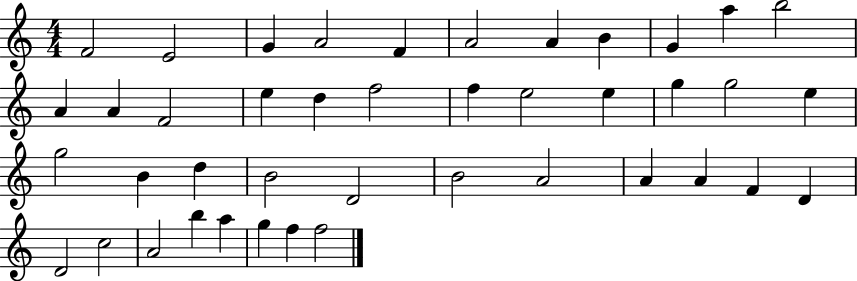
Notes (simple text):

F4/h E4/h G4/q A4/h F4/q A4/h A4/q B4/q G4/q A5/q B5/h A4/q A4/q F4/h E5/q D5/q F5/h F5/q E5/h E5/q G5/q G5/h E5/q G5/h B4/q D5/q B4/h D4/h B4/h A4/h A4/q A4/q F4/q D4/q D4/h C5/h A4/h B5/q A5/q G5/q F5/q F5/h